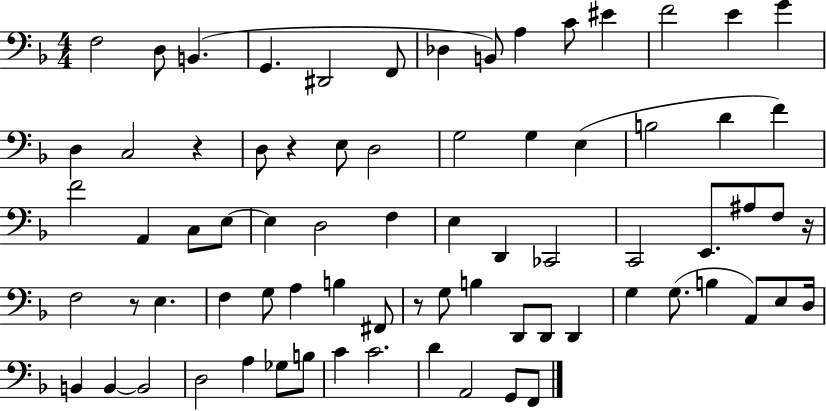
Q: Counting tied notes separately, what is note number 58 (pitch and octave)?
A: B2